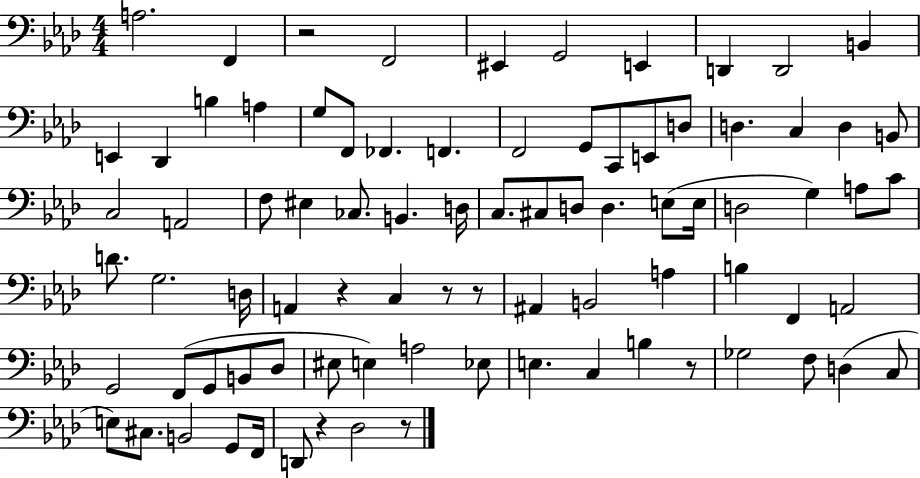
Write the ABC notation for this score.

X:1
T:
M:4/4
L:1/8
K:Ab clef=bass
=A,6 F,,2 | z4 F,,4 | ^E,,2 G,,4 =E,,2 | =D,,2 =D,,4 =B,,2 |
=E,,2 D,,2 =B,2 =A,2 | G, F,, _F,,3 =F,,3 | F,,4 G,, C,, =E,, =D, | =D,3 C,2 =D,2 =B,, |
C,4 =A,,4 | F, ^E,2 _C,3/2 =B,,3 =D,/2 | C,3/2 ^C, =D, =D,3 (=E, =E,/2 | =D,4 G,2) =A, C |
=D3/2 G,6 =D,/2 | =A,,2 z2 C,2 z z | ^A,,2 =B,,4 =A,2 | =B,2 F,,2 =A,,4 |
G,,4 (F,, G,, =B,, D, | ^E, =E,2) =A,4 _E, | =E,3 C,2 =B,2 z | _G,4 F, (=D,2 C, |
=E,) ^C,3/2 =B,,4 G,, F,,/2 | =D,, z2 _D,4 z |]